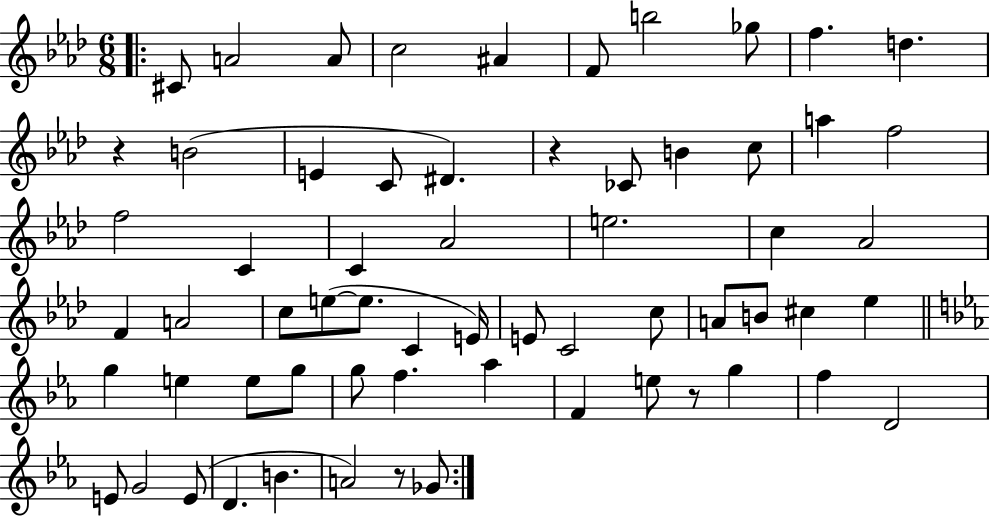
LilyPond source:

{
  \clef treble
  \numericTimeSignature
  \time 6/8
  \key aes \major
  \repeat volta 2 { \bar ".|:" cis'8 a'2 a'8 | c''2 ais'4 | f'8 b''2 ges''8 | f''4. d''4. | \break r4 b'2( | e'4 c'8 dis'4.) | r4 ces'8 b'4 c''8 | a''4 f''2 | \break f''2 c'4 | c'4 aes'2 | e''2. | c''4 aes'2 | \break f'4 a'2 | c''8 e''8~( e''8. c'4 e'16) | e'8 c'2 c''8 | a'8 b'8 cis''4 ees''4 | \break \bar "||" \break \key ees \major g''4 e''4 e''8 g''8 | g''8 f''4. aes''4 | f'4 e''8 r8 g''4 | f''4 d'2 | \break e'8 g'2 e'8( | d'4. b'4. | a'2) r8 ges'8 | }
}